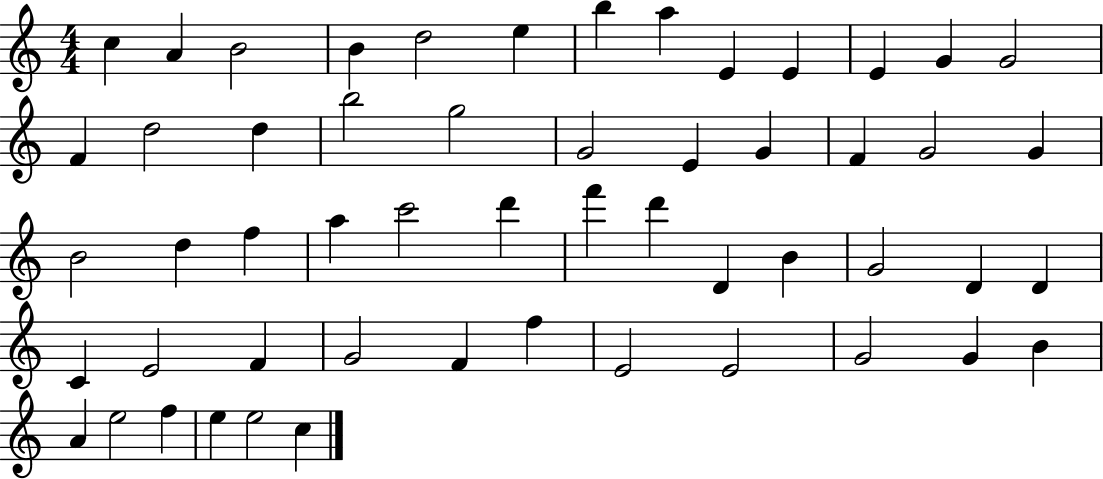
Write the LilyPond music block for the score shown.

{
  \clef treble
  \numericTimeSignature
  \time 4/4
  \key c \major
  c''4 a'4 b'2 | b'4 d''2 e''4 | b''4 a''4 e'4 e'4 | e'4 g'4 g'2 | \break f'4 d''2 d''4 | b''2 g''2 | g'2 e'4 g'4 | f'4 g'2 g'4 | \break b'2 d''4 f''4 | a''4 c'''2 d'''4 | f'''4 d'''4 d'4 b'4 | g'2 d'4 d'4 | \break c'4 e'2 f'4 | g'2 f'4 f''4 | e'2 e'2 | g'2 g'4 b'4 | \break a'4 e''2 f''4 | e''4 e''2 c''4 | \bar "|."
}